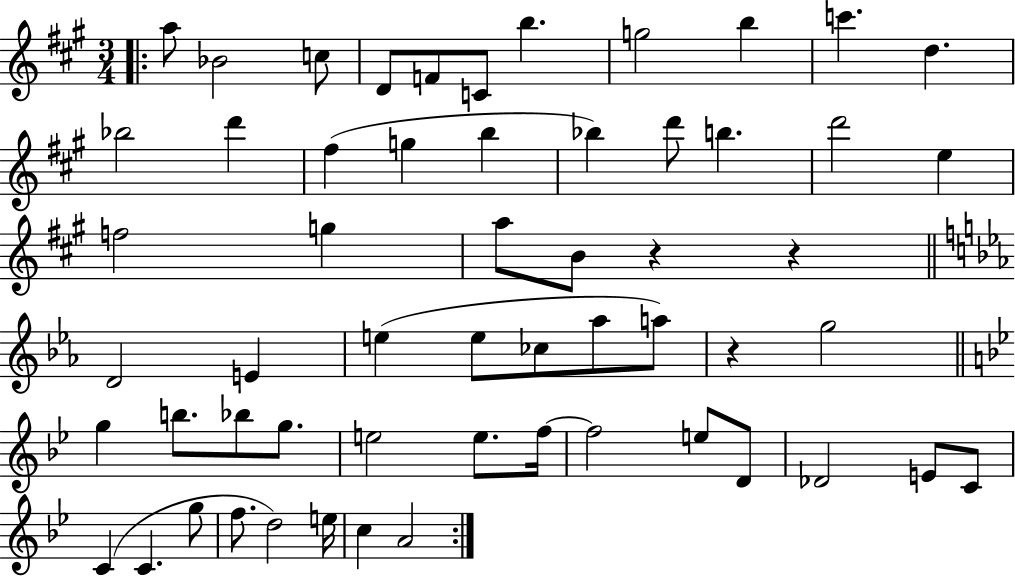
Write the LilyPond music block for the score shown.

{
  \clef treble
  \numericTimeSignature
  \time 3/4
  \key a \major
  \repeat volta 2 { \bar ".|:" a''8 bes'2 c''8 | d'8 f'8 c'8 b''4. | g''2 b''4 | c'''4. d''4. | \break bes''2 d'''4 | fis''4( g''4 b''4 | bes''4) d'''8 b''4. | d'''2 e''4 | \break f''2 g''4 | a''8 b'8 r4 r4 | \bar "||" \break \key ees \major d'2 e'4 | e''4( e''8 ces''8 aes''8 a''8) | r4 g''2 | \bar "||" \break \key bes \major g''4 b''8. bes''8 g''8. | e''2 e''8. f''16~ | f''2 e''8 d'8 | des'2 e'8 c'8 | \break c'4( c'4. g''8 | f''8. d''2) e''16 | c''4 a'2 | }
}